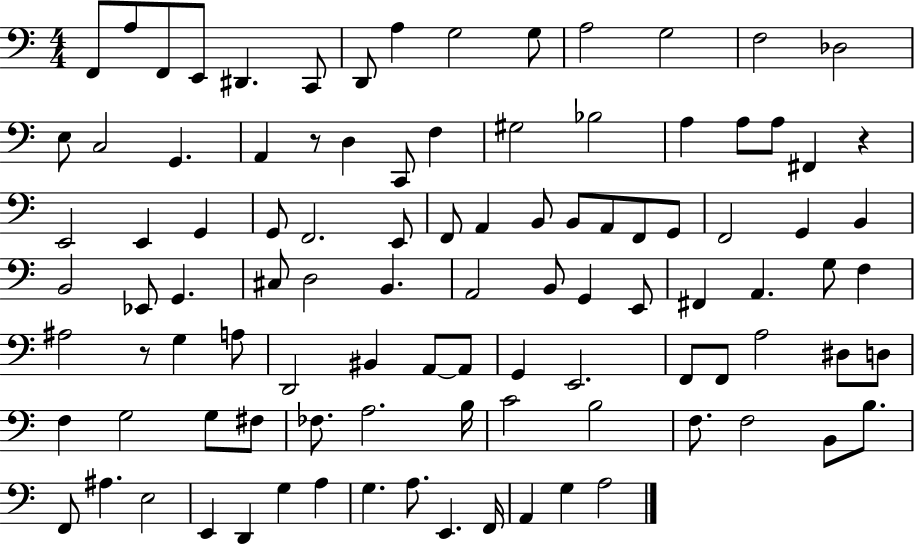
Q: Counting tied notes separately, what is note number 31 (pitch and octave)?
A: G2